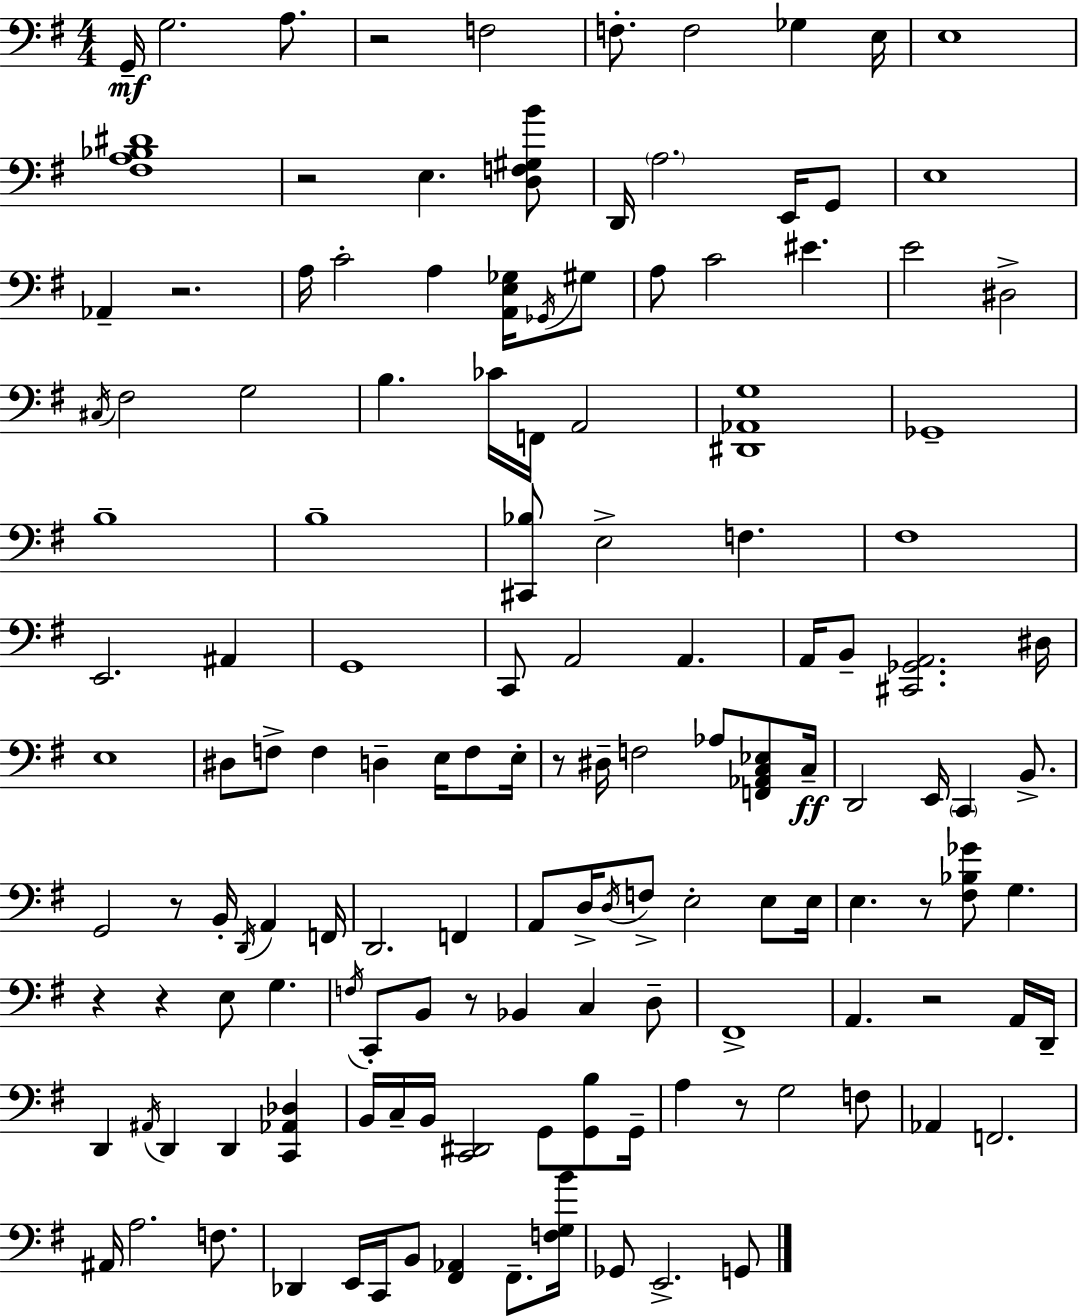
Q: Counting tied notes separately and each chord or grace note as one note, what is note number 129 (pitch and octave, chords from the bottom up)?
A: E2